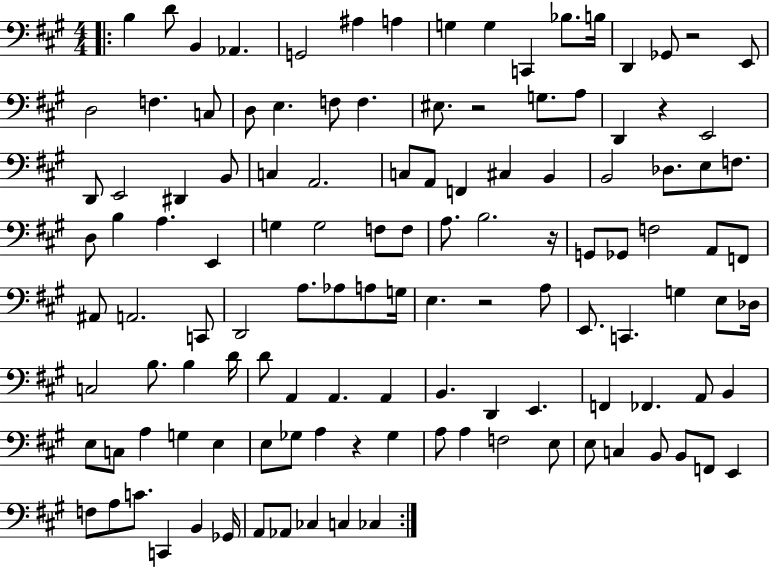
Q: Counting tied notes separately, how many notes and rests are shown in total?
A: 123